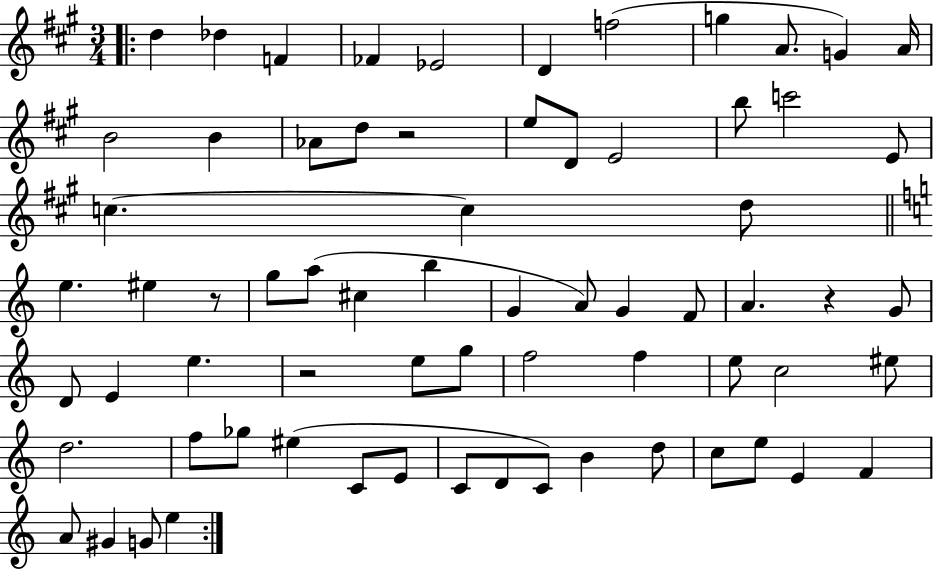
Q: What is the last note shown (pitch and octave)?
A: E5